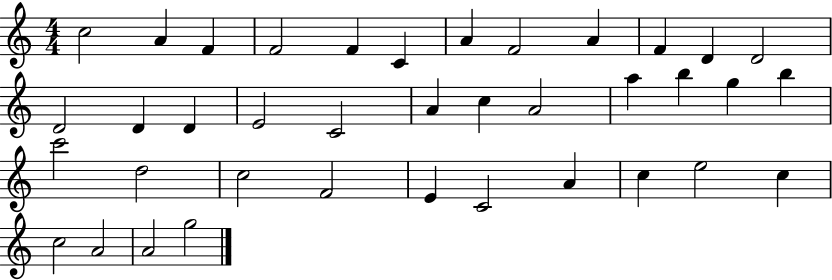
C5/h A4/q F4/q F4/h F4/q C4/q A4/q F4/h A4/q F4/q D4/q D4/h D4/h D4/q D4/q E4/h C4/h A4/q C5/q A4/h A5/q B5/q G5/q B5/q C6/h D5/h C5/h F4/h E4/q C4/h A4/q C5/q E5/h C5/q C5/h A4/h A4/h G5/h